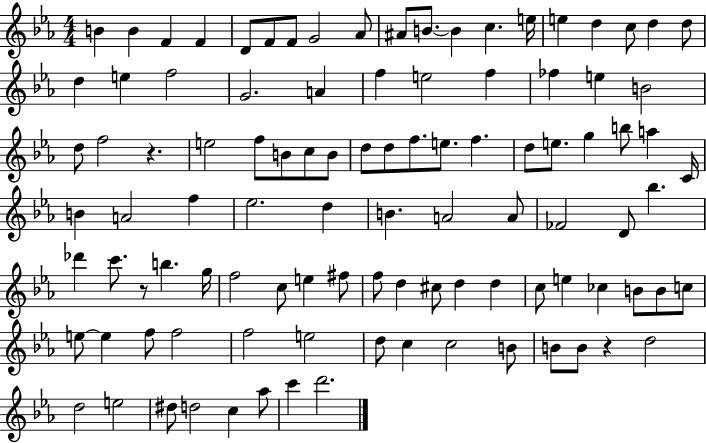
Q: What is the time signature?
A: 4/4